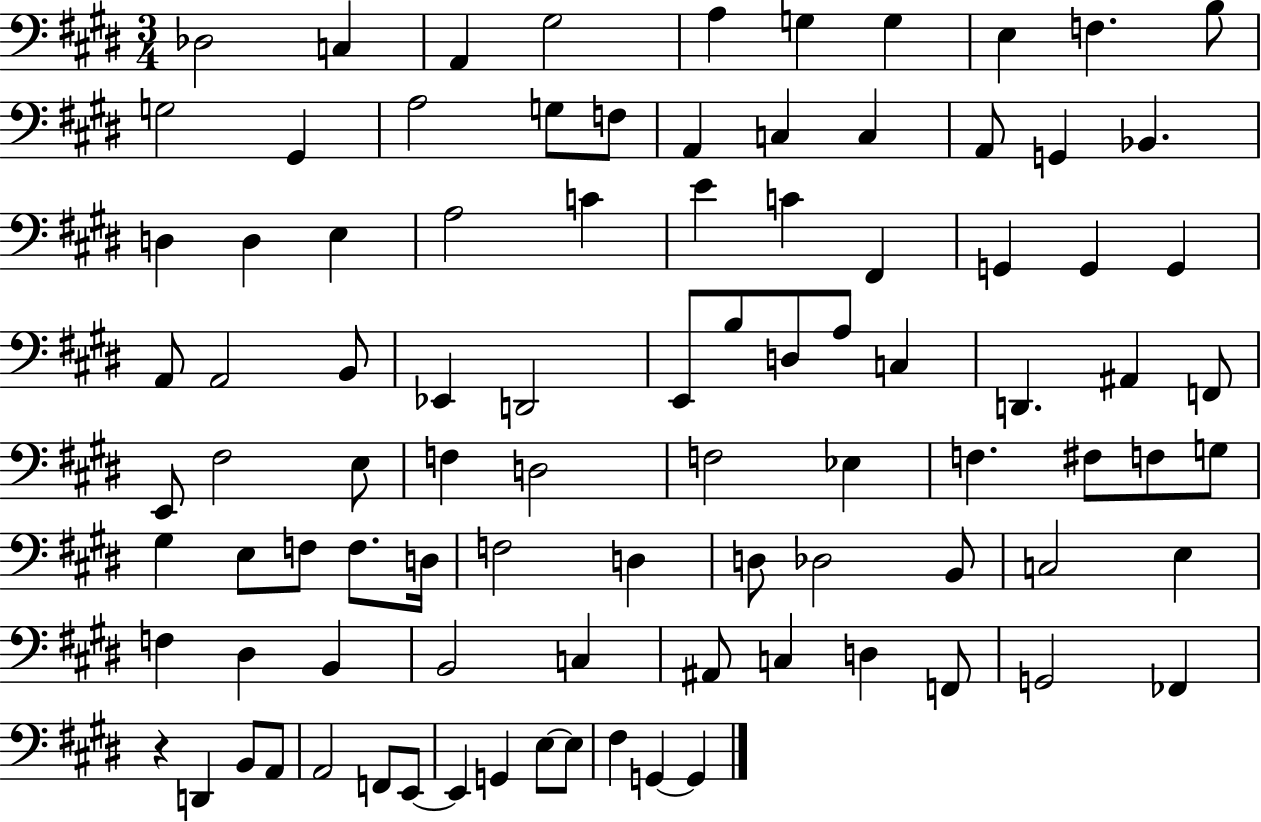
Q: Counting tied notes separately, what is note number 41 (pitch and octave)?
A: A3